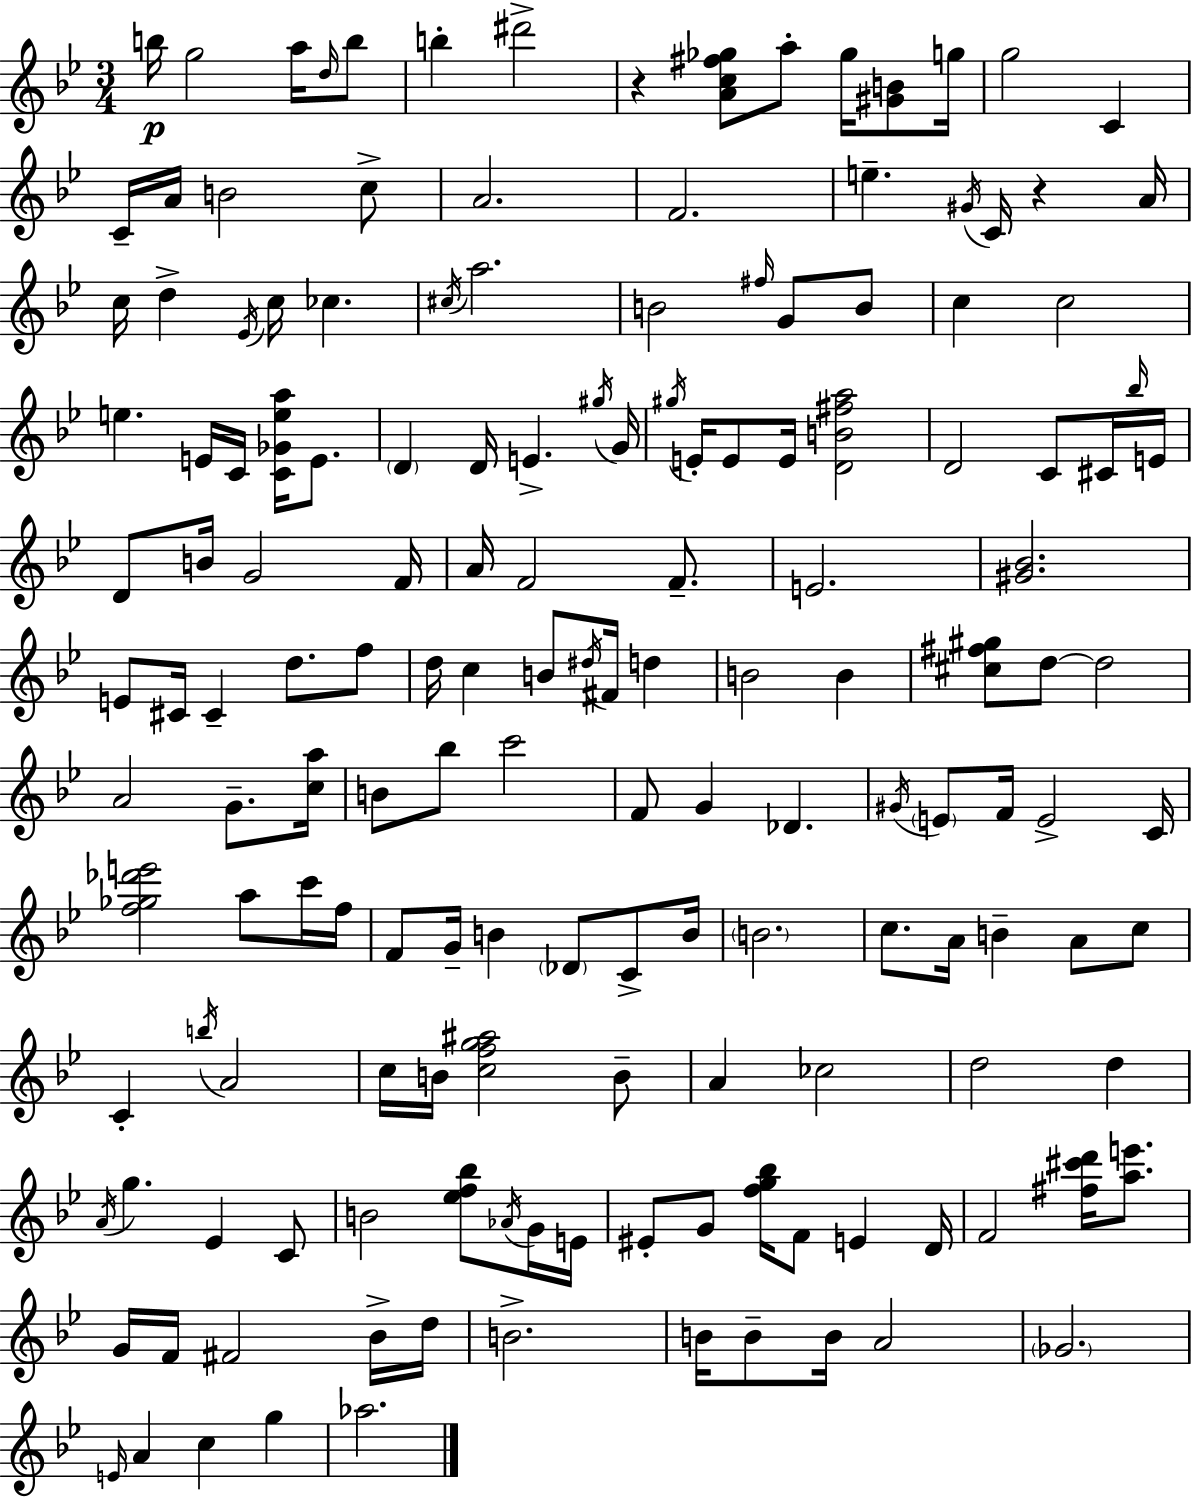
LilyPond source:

{
  \clef treble
  \numericTimeSignature
  \time 3/4
  \key bes \major
  b''16\p g''2 a''16 \grace { d''16 } b''8 | b''4-. dis'''2-> | r4 <a' c'' fis'' ges''>8 a''8-. ges''16 <gis' b'>8 g''16 | g''2 c'4 | \break c'16-- a'16 b'2 c''8-> | a'2. | f'2. | e''4.-- \acciaccatura { gis'16 } c'16 r4 a'16 | \break c''16 d''4-> \acciaccatura { ees'16 } c''16 ces''4. | \acciaccatura { cis''16 } a''2. | b'2 \grace { fis''16 } g'8 b'8 | c''4 c''2 | \break e''4. e'16 c'16 <c' ges' e'' a''>16 e'8. | \parenthesize d'4 d'16 e'4.-> \acciaccatura { gis''16 } g'16 | \acciaccatura { gis''16 } e'16-. e'8 e'16 <d' b' fis'' a''>2 | d'2 c'8 cis'16 \grace { bes''16 } e'16 | \break d'8 b'16 g'2 f'16 | a'16 f'2 f'8.-- | e'2. | <gis' bes'>2. | \break e'8 cis'16 cis'4-- d''8. f''8 | d''16 c''4 b'8 \acciaccatura { dis''16 } fis'16 d''4 | b'2 b'4 | <cis'' fis'' gis''>8 d''8~ d''2 | \break a'2 g'8.-- <c'' a''>16 | b'8 bes''8 c'''2 | f'8 g'4 des'4. | \acciaccatura { gis'16 } \parenthesize e'8 f'16 e'2-> c'16 | \break <f'' ges'' des''' e'''>2 a''8 c'''16 f''16 | f'8 g'16-- b'4 \parenthesize des'8 c'8-> b'16 | \parenthesize b'2. | c''8. a'16 b'4-- a'8 c''8 | \break c'4-. \acciaccatura { b''16 } a'2 | c''16 b'16 <c'' f'' g'' ais''>2 b'8-- | a'4 ces''2 | d''2 d''4 | \break \acciaccatura { a'16 } g''4. ees'4 c'8 | b'2 <ees'' f'' bes''>8 \acciaccatura { aes'16 } g'16 e'16 | eis'8-. g'8 <f'' g'' bes''>16 f'8 e'4 d'16 | f'2 <fis'' cis''' d'''>16 <a'' e'''>8. | \break g'16 f'16 fis'2 bes'16-> d''16 | b'2.-> | b'16 b'8-- b'16 a'2 | \parenthesize ges'2. | \break \grace { e'16 } a'4 c''4 g''4 | aes''2. | \bar "|."
}